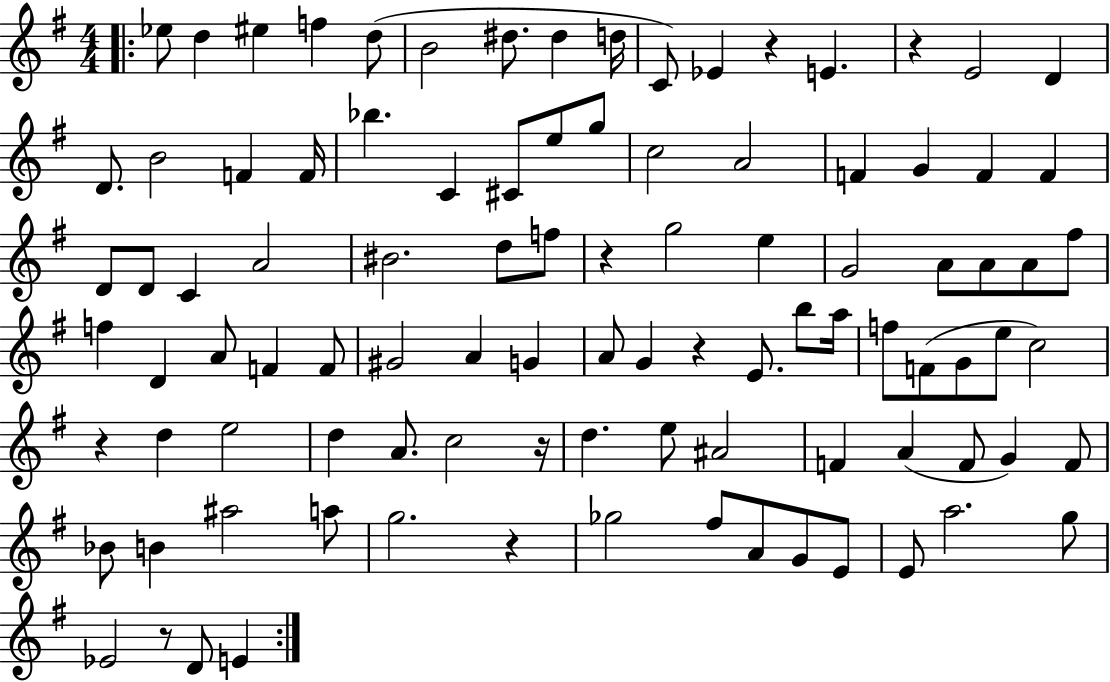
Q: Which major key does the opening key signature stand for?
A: G major